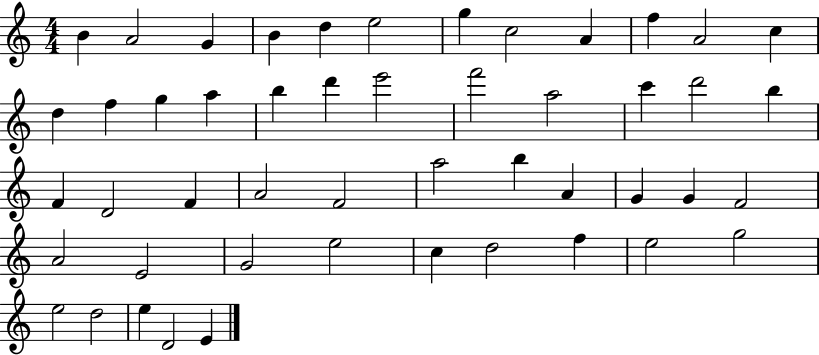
X:1
T:
M:4/4
L:1/8
K:C
B2 A4 G2 | B2 d2 e4 | g2 c4 A2 | f2 A4 c2 |
d2 f2 g2 a2 | b2 d'2 e'4 | f'4 a4 | c'2 d'4 b2 |
F2 D4 F2 | A4 F4 | a4 b2 A2 | G2 G2 F4 |
A4 E4 | G4 e4 | c2 d4 f2 | e4 g4 |
e4 d4 | e2 D4 E2 |]